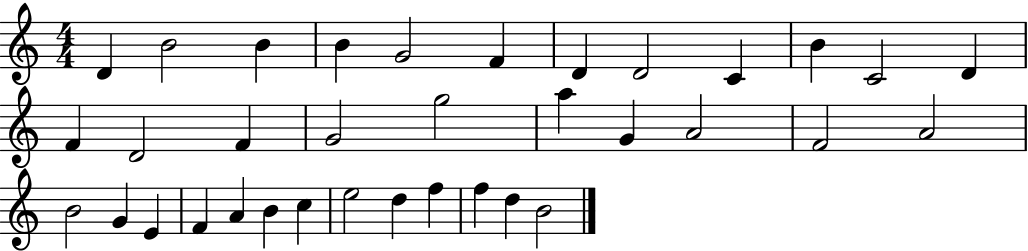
{
  \clef treble
  \numericTimeSignature
  \time 4/4
  \key c \major
  d'4 b'2 b'4 | b'4 g'2 f'4 | d'4 d'2 c'4 | b'4 c'2 d'4 | \break f'4 d'2 f'4 | g'2 g''2 | a''4 g'4 a'2 | f'2 a'2 | \break b'2 g'4 e'4 | f'4 a'4 b'4 c''4 | e''2 d''4 f''4 | f''4 d''4 b'2 | \break \bar "|."
}